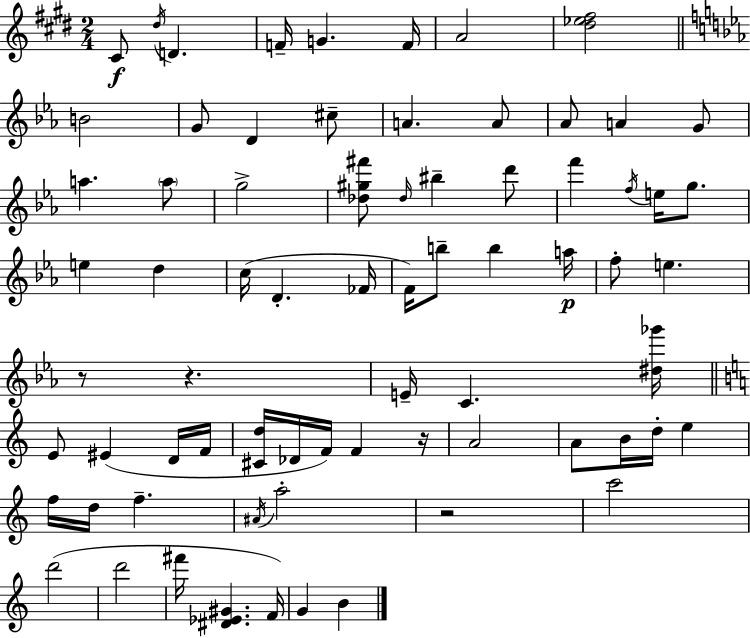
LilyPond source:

{
  \clef treble
  \numericTimeSignature
  \time 2/4
  \key e \major
  cis'8\f \acciaccatura { dis''16 } d'4. | f'16-- g'4. f'16 | a'2 | <dis'' ees'' fis''>2 | \break \bar "||" \break \key ees \major b'2 | g'8 d'4 cis''8-- | a'4. a'8 | aes'8 a'4 g'8 | \break a''4. \parenthesize a''8 | g''2-> | <des'' gis'' fis'''>8 \grace { des''16 } bis''4-- d'''8 | f'''4 \acciaccatura { f''16 } e''16 g''8. | \break e''4 d''4 | c''16( d'4.-. fes'16 | f'16) b''8-- b''4 a''16\p | f''8-. e''4. | \break r8 r4. | e'16-- c'4. <dis'' ges'''>16 | \bar "||" \break \key a \minor e'8 eis'4( d'16 f'16 | <cis' d''>16 des'16 f'16) f'4 r16 | a'2 | a'8 b'16 d''16-. e''4 | \break f''16 d''16 f''4.-- | \acciaccatura { ais'16 } a''2-. | r2 | c'''2 | \break d'''2( | d'''2 | fis'''16 <dis' ees' gis'>4. f'16) | g'4 b'4 | \break \bar "|."
}